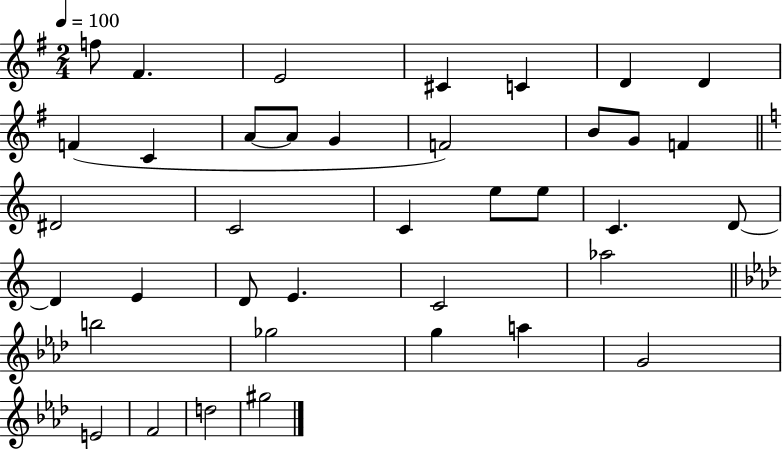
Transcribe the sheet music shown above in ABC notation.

X:1
T:
M:2/4
L:1/8
Q:1/4=100
K:G
=f ^F3 | E4 | ^C2 =C2 | D2 D2 |
(=F2 C2 | A- A G2 | =F4) | B G =F2 ||
K:C
^D4 | C4 | C2 e e | C3 D- |
D2 E2 | D E3 | C4 | _a4 ||
K:Fm
=b4 | _g4 | g2 =a2 | G4 |
=E4 | F4 | =d4 | ^g4 |]